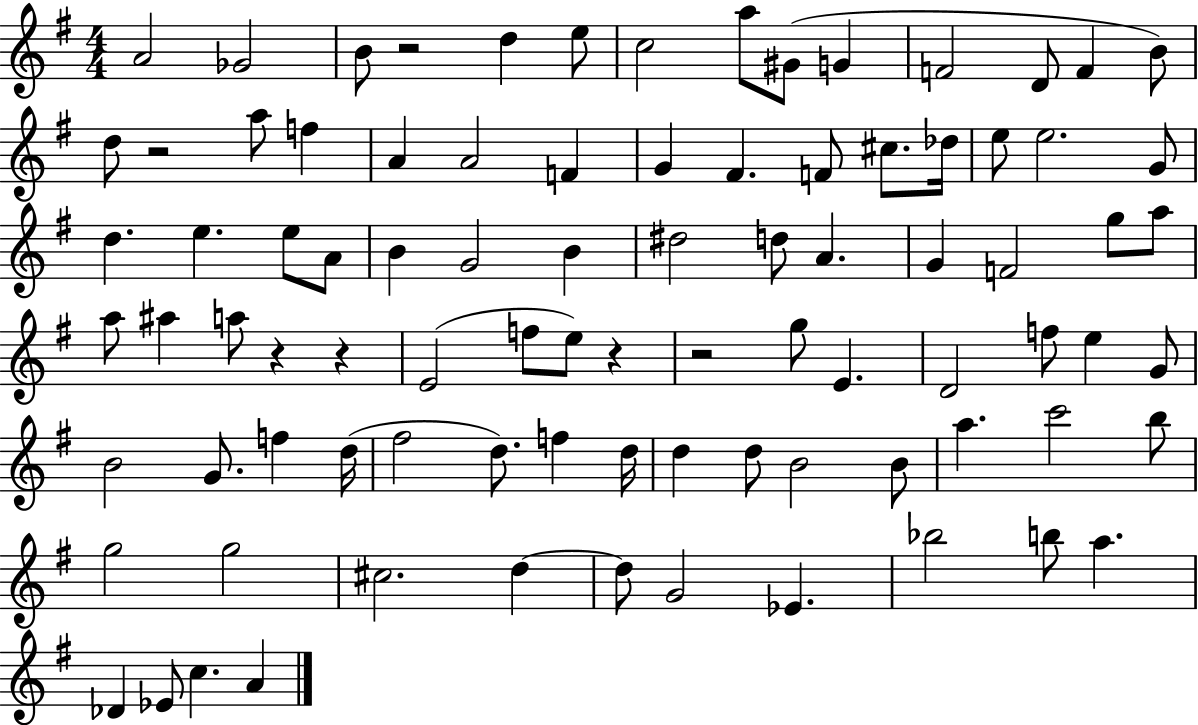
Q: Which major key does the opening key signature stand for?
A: G major